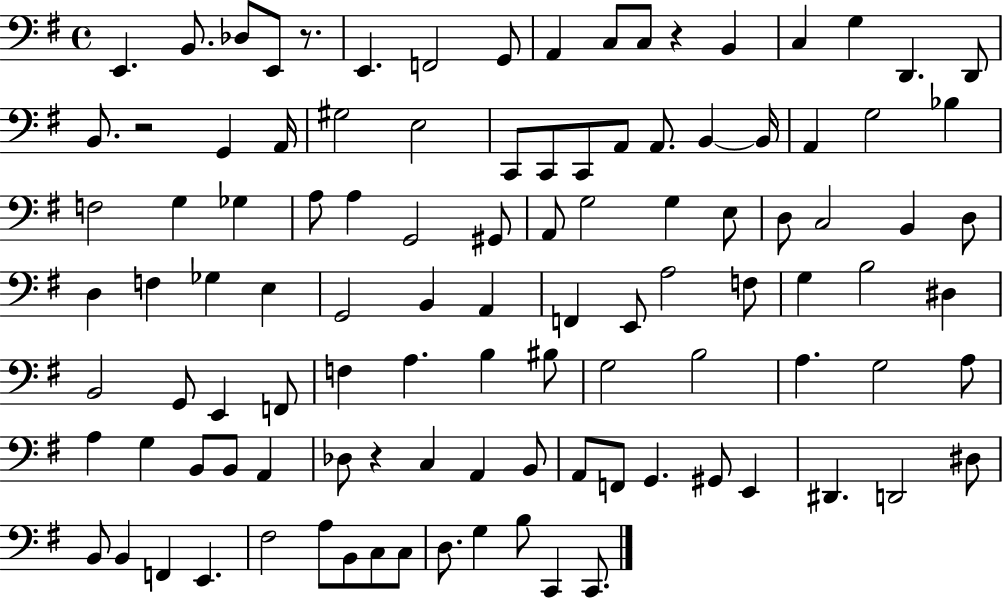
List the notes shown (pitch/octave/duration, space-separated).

E2/q. B2/e. Db3/e E2/e R/e. E2/q. F2/h G2/e A2/q C3/e C3/e R/q B2/q C3/q G3/q D2/q. D2/e B2/e. R/h G2/q A2/s G#3/h E3/h C2/e C2/e C2/e A2/e A2/e. B2/q B2/s A2/q G3/h Bb3/q F3/h G3/q Gb3/q A3/e A3/q G2/h G#2/e A2/e G3/h G3/q E3/e D3/e C3/h B2/q D3/e D3/q F3/q Gb3/q E3/q G2/h B2/q A2/q F2/q E2/e A3/h F3/e G3/q B3/h D#3/q B2/h G2/e E2/q F2/e F3/q A3/q. B3/q B#3/e G3/h B3/h A3/q. G3/h A3/e A3/q G3/q B2/e B2/e A2/q Db3/e R/q C3/q A2/q B2/e A2/e F2/e G2/q. G#2/e E2/q D#2/q. D2/h D#3/e B2/e B2/q F2/q E2/q. F#3/h A3/e B2/e C3/e C3/e D3/e. G3/q B3/e C2/q C2/e.